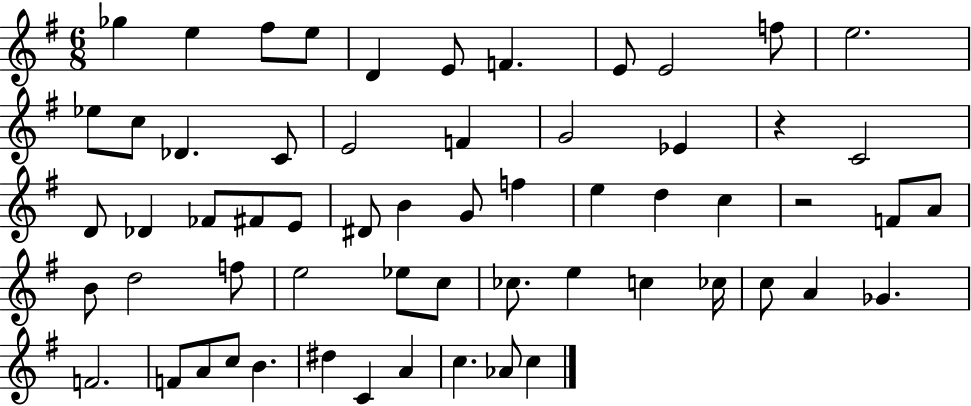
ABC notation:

X:1
T:
M:6/8
L:1/8
K:G
_g2 e2 f e | D2 E =F3 | E E4 =f | e6 |
_e c _D3 C | E4 =F2 | G4 _E2 | z2 C4 |
D _D2 _F ^F E | ^D B2 G =f2 | e2 d2 c2 | z4 =F A |
B d4 =f | e4 _e c | _c3/2 e2 =c2 _c/2 | c A2 _G3 |
=F6 | =F A c B3 | ^d2 C2 A2 | c3 _A c2 |]